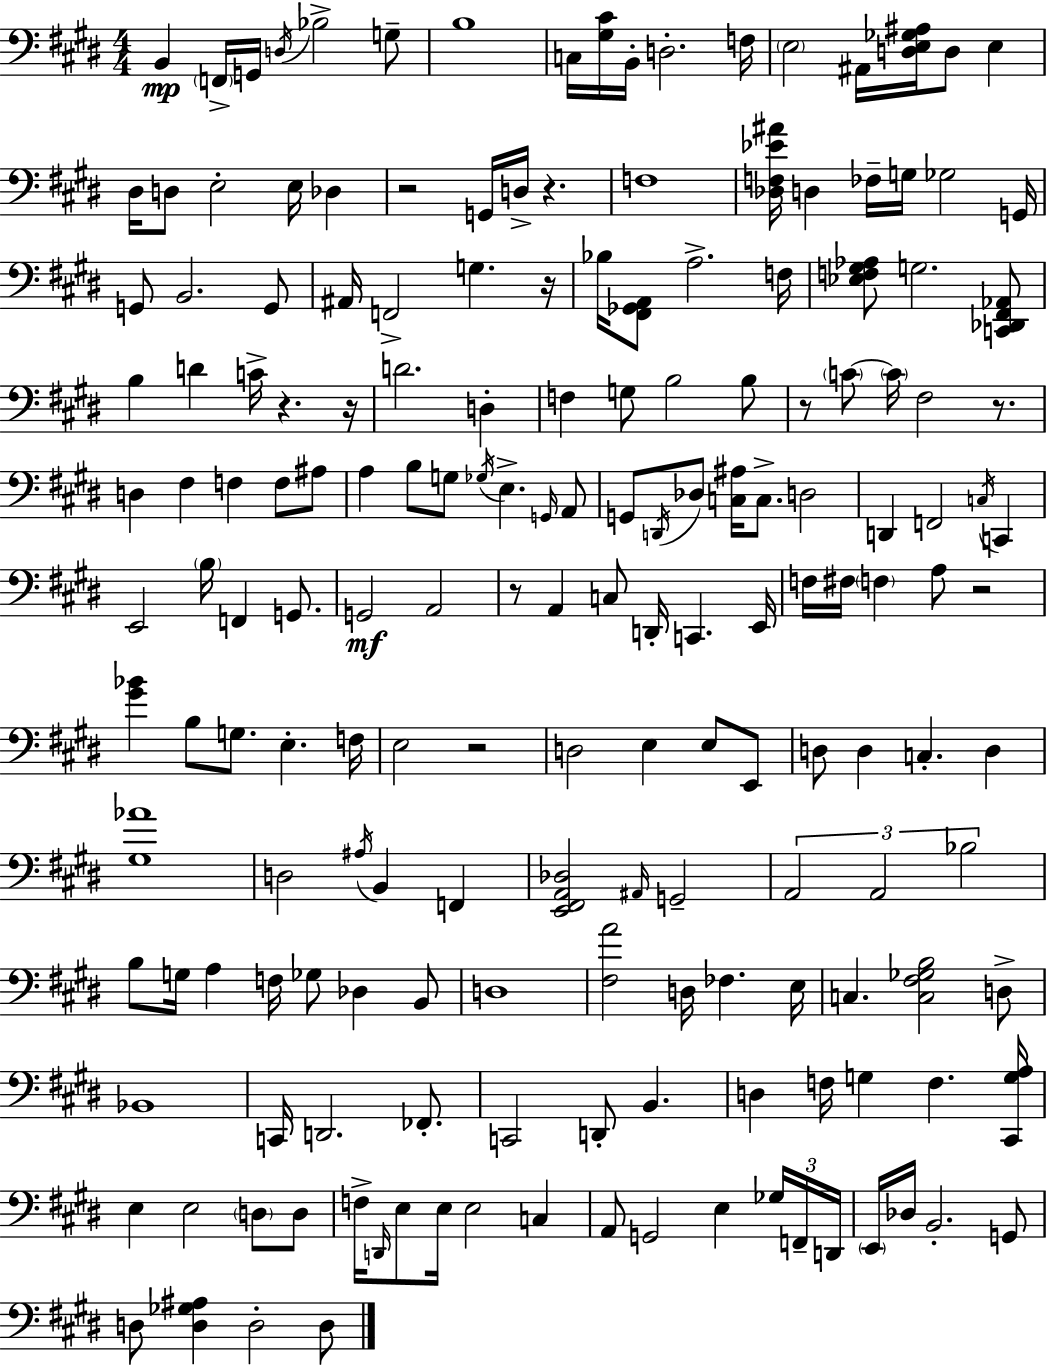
B2/q F2/s G2/s {D3/s} Bb3/h G3/e B3/w C3/s [G#3,C#4]/s B2/s D3/h. F3/s E3/h A#2/s [D3,E3,Gb3,A#3]/s D3/e E3/q D#3/s D3/e E3/h E3/s Db3/q R/h G2/s D3/s R/q. F3/w [Db3,F3,Eb4,A#4]/s D3/q Fb3/s G3/s Gb3/h G2/s G2/e B2/h. G2/e A#2/s F2/h G3/q. R/s Bb3/s [F#2,Gb2,A2]/e A3/h. F3/s [Eb3,F3,G#3,Ab3]/e G3/h. [C2,Db2,F#2,Ab2]/e B3/q D4/q C4/s R/q. R/s D4/h. D3/q F3/q G3/e B3/h B3/e R/e C4/e C4/s F#3/h R/e. D3/q F#3/q F3/q F3/e A#3/e A3/q B3/e G3/e {Gb3/s} E3/q. {G2/s} A2/e G2/e {D2/s} Db3/e [C3,A#3]/s C3/e. D3/h D2/q F2/h {C3/s} C2/q E2/h B3/s F2/q G2/e. G2/h A2/h R/e A2/q C3/e D2/s C2/q. E2/s F3/s F#3/s F3/q A3/e R/h [G#4,Bb4]/q B3/e G3/e. E3/q. F3/s E3/h R/h D3/h E3/q E3/e E2/e D3/e D3/q C3/q. D3/q [G#3,Ab4]/w D3/h {A#3/s} B2/q F2/q [E2,F#2,A2,Db3]/h {A#2/s} G2/h 3(A2/h A2/h Bb3/h) B3/e G3/s A3/q F3/s Gb3/e Db3/q B2/e D3/w [F#3,A4]/h D3/s Fb3/q. E3/s C3/q. [C3,F#3,Gb3,B3]/h D3/e Bb2/w C2/s D2/h. Fb2/e. C2/h D2/e B2/q. D3/q F3/s G3/q F3/q. [C#2,G3,A3]/s E3/q E3/h D3/e D3/e F3/s {D2/s} E3/e E3/s E3/h C3/q A2/e G2/h E3/q 3(Gb3/s F2/s D2/s) E2/s Db3/s B2/h. G2/e D3/e [D3,Gb3,A#3]/q D3/h D3/e